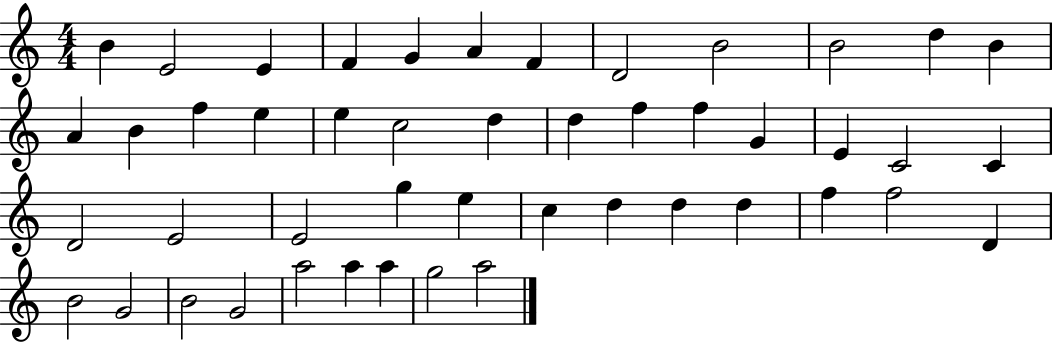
B4/q E4/h E4/q F4/q G4/q A4/q F4/q D4/h B4/h B4/h D5/q B4/q A4/q B4/q F5/q E5/q E5/q C5/h D5/q D5/q F5/q F5/q G4/q E4/q C4/h C4/q D4/h E4/h E4/h G5/q E5/q C5/q D5/q D5/q D5/q F5/q F5/h D4/q B4/h G4/h B4/h G4/h A5/h A5/q A5/q G5/h A5/h